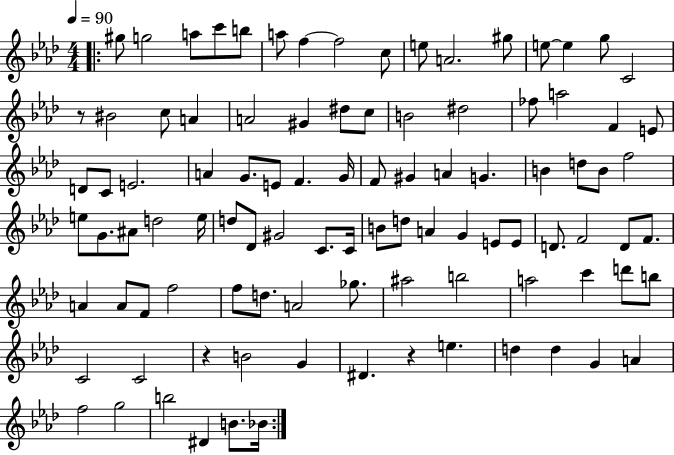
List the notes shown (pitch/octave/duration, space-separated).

G#5/e G5/h A5/e C6/e B5/e A5/e F5/q F5/h C5/e E5/e A4/h. G#5/e E5/e E5/q G5/e C4/h R/e B#4/h C5/e A4/q A4/h G#4/q D#5/e C5/e B4/h D#5/h Fb5/e A5/h F4/q E4/e D4/e C4/e E4/h. A4/q G4/e. E4/e F4/q. G4/s F4/e G#4/q A4/q G4/q. B4/q D5/e B4/e F5/h E5/e G4/e. A#4/e D5/h E5/s D5/e Db4/e G#4/h C4/e. C4/s B4/e D5/e A4/q G4/q E4/e E4/e D4/e. F4/h D4/e F4/e. A4/q A4/e F4/e F5/h F5/e D5/e. A4/h Gb5/e. A#5/h B5/h A5/h C6/q D6/e B5/e C4/h C4/h R/q B4/h G4/q D#4/q. R/q E5/q. D5/q D5/q G4/q A4/q F5/h G5/h B5/h D#4/q B4/e. Bb4/s